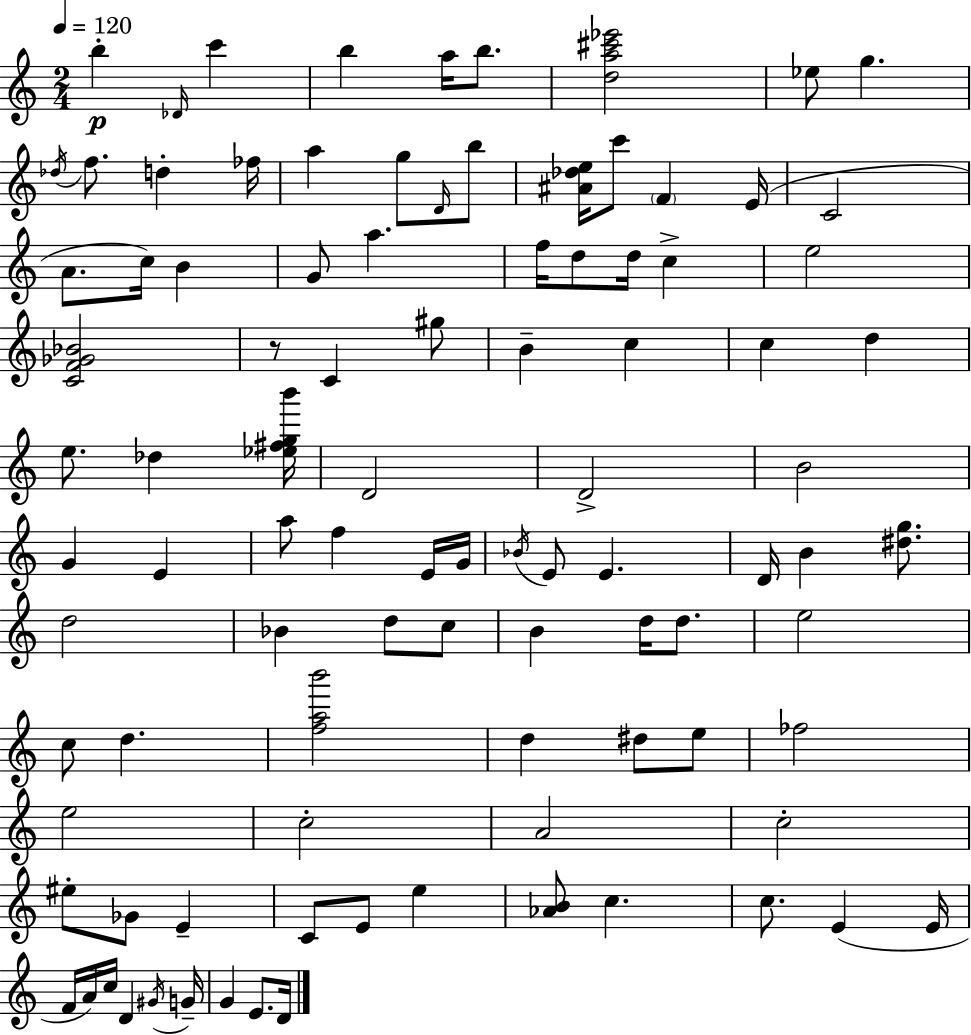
X:1
T:
M:2/4
L:1/8
Q:1/4=120
K:Am
!p!.b2 {_D/2} c'2 | b2 a/2 b3/2 | [da^c'_e']4 | _e g3 |
{/_d/2} f3/2 .=d2 _f/2 | a2 g {D/2} b | [^A_de]/2 c' F2 (E/2 | C4 |
A3/2 c/2) B2 | G a3 | f/2 d d/2 !accent!c2 | e4 |
[CF_G_B]4 | z C2 ^g | !tenuto!B2 c2 | c2 d2 |
e3/2 _d2 [_e^fgb']/2 | D4 | !accent!D4 | B4 |
G2 E2 | a f2 E/2 G/2 | {/_B/2} E E3 | D/2 B2 [^dg]3/2 |
d4 | _B2 d c | B2 d/2 d3/2 | e4 |
c d3 | [fab']4 | d2 ^d e | _f4 |
e4 | .c4 | A4 | .c4 |
.^e _G !tenuto!=E2 | C E e2 | [_AB] c3 | c3/2 (E2 E/2 |
F/2 A/2) c/2 D2 {/^G/2} !tenuto!=G/2 | G2 E3/2 D/2 |]